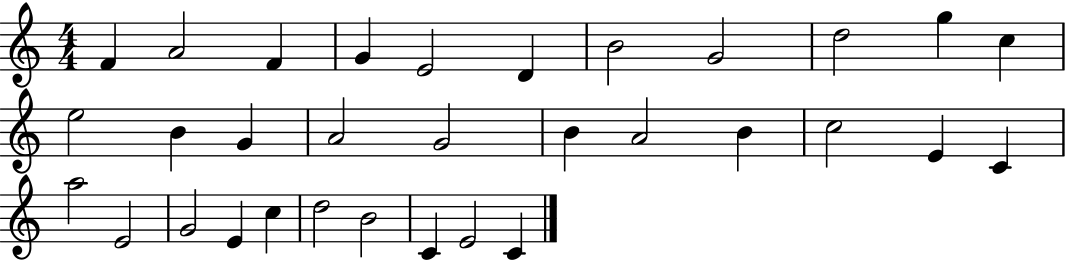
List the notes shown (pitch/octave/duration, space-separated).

F4/q A4/h F4/q G4/q E4/h D4/q B4/h G4/h D5/h G5/q C5/q E5/h B4/q G4/q A4/h G4/h B4/q A4/h B4/q C5/h E4/q C4/q A5/h E4/h G4/h E4/q C5/q D5/h B4/h C4/q E4/h C4/q